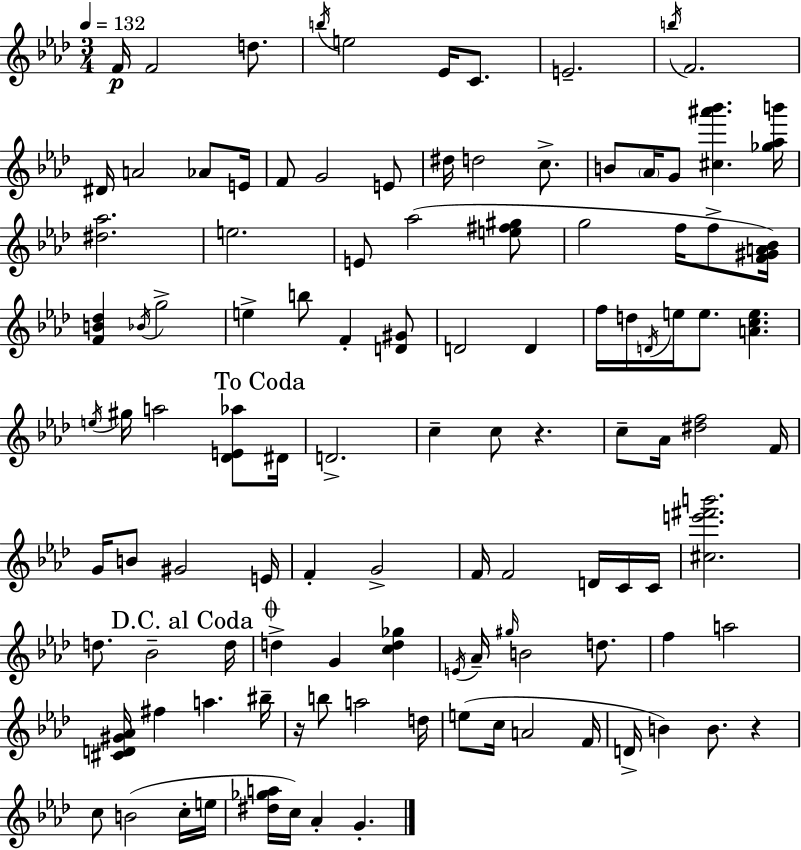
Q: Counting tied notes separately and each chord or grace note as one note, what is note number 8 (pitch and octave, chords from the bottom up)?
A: E4